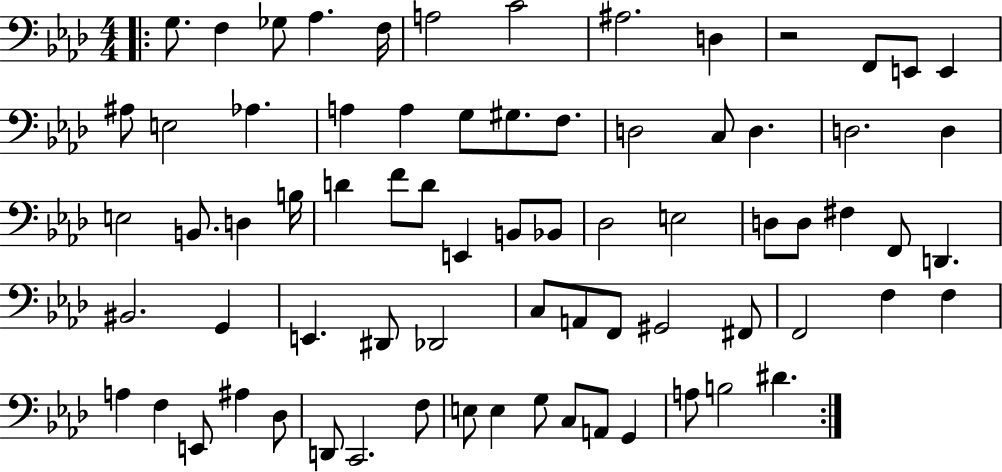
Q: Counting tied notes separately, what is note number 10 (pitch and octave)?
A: F2